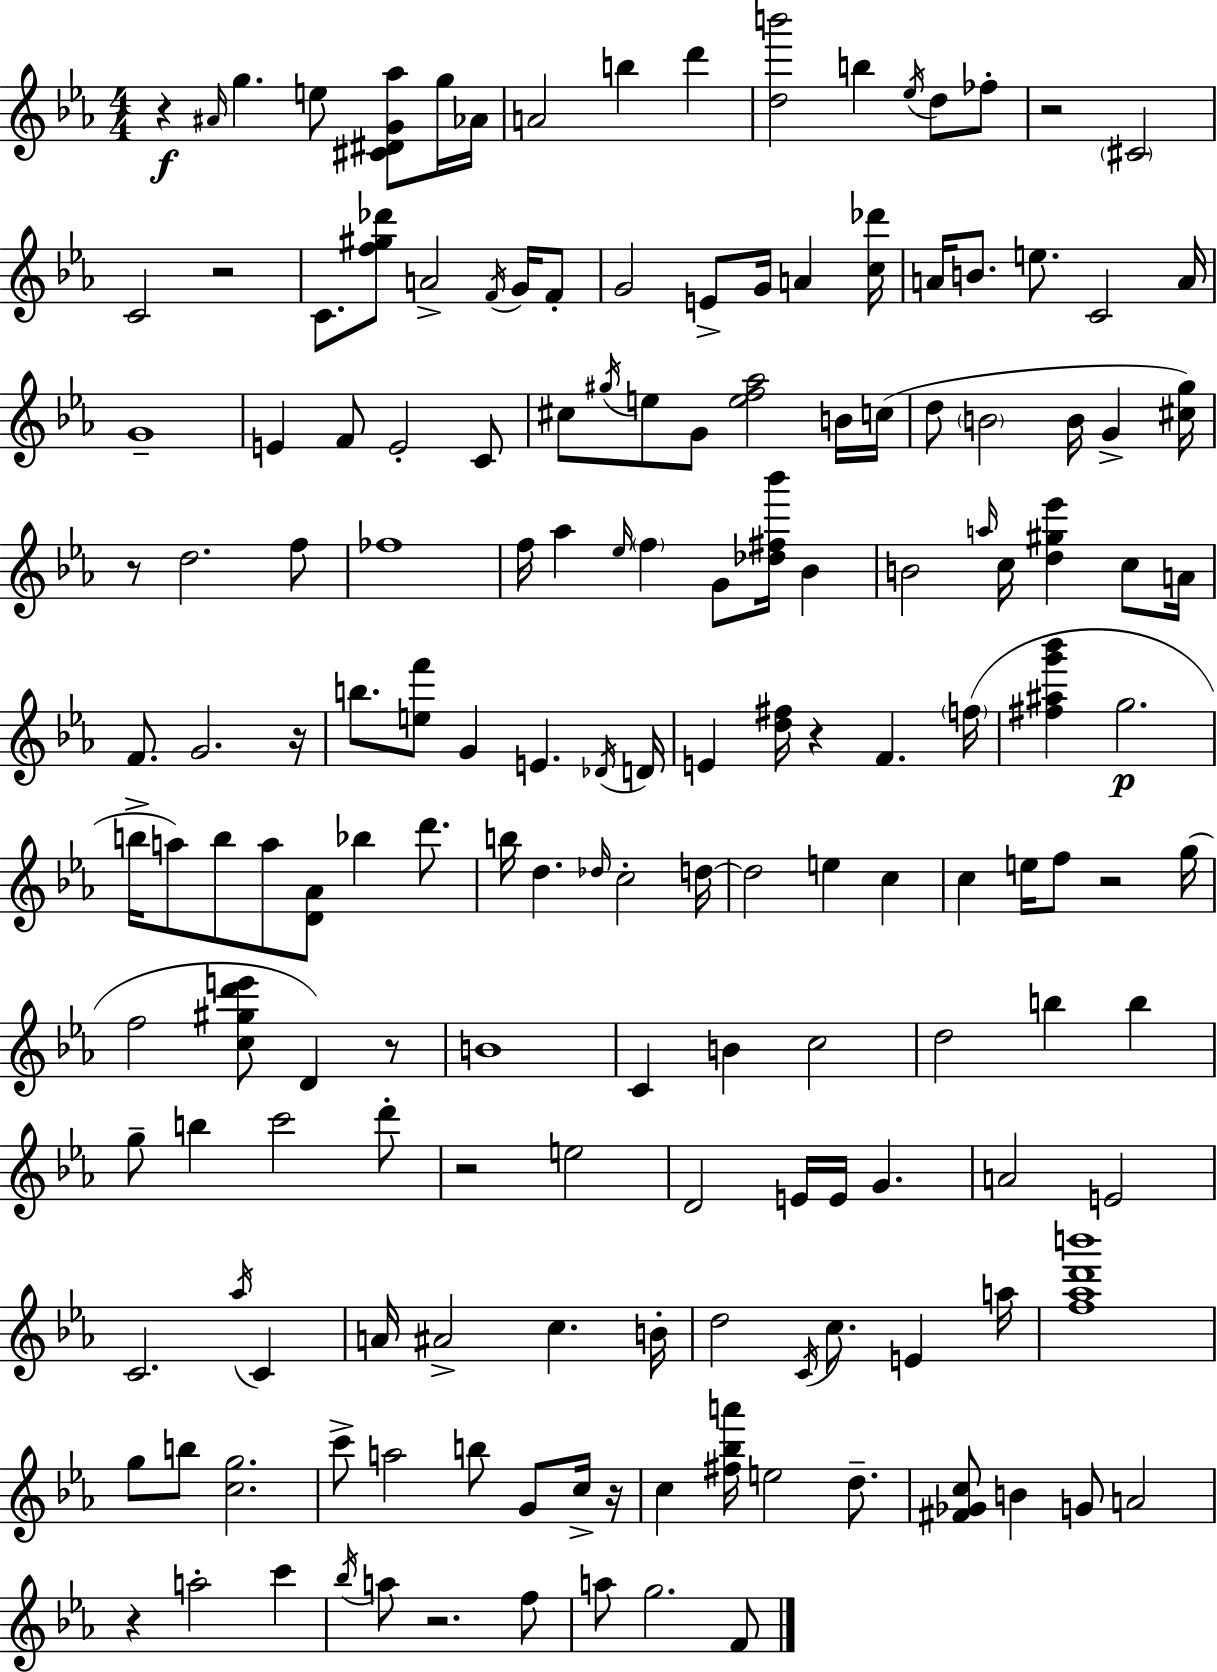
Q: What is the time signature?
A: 4/4